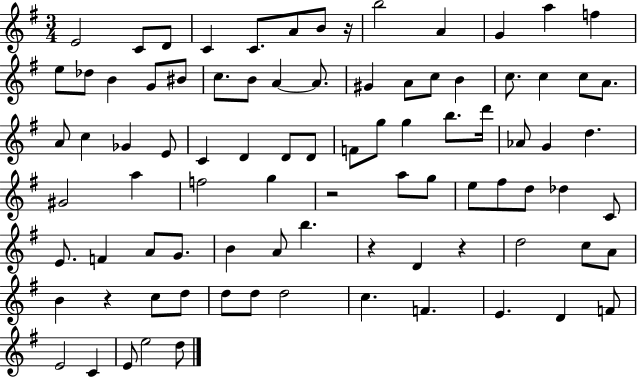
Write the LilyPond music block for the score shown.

{
  \clef treble
  \numericTimeSignature
  \time 3/4
  \key g \major
  e'2 c'8 d'8 | c'4 c'8. a'8 b'8 r16 | b''2 a'4 | g'4 a''4 f''4 | \break e''8 des''8 b'4 g'8 bis'8 | c''8. b'8 a'4~ a'8. | gis'4 a'8 c''8 b'4 | c''8. c''4 c''8 a'8. | \break a'8 c''4 ges'4 e'8 | c'4 d'4 d'8 d'8 | f'8 g''8 g''4 b''8. d'''16 | aes'8 g'4 d''4. | \break gis'2 a''4 | f''2 g''4 | r2 a''8 g''8 | e''8 fis''8 d''8 des''4 c'8 | \break e'8. f'4 a'8 g'8. | b'4 a'8 b''4. | r4 d'4 r4 | d''2 c''8 a'8 | \break b'4 r4 c''8 d''8 | d''8 d''8 d''2 | c''4. f'4. | e'4. d'4 f'8 | \break e'2 c'4 | e'8 e''2 d''8 | \bar "|."
}